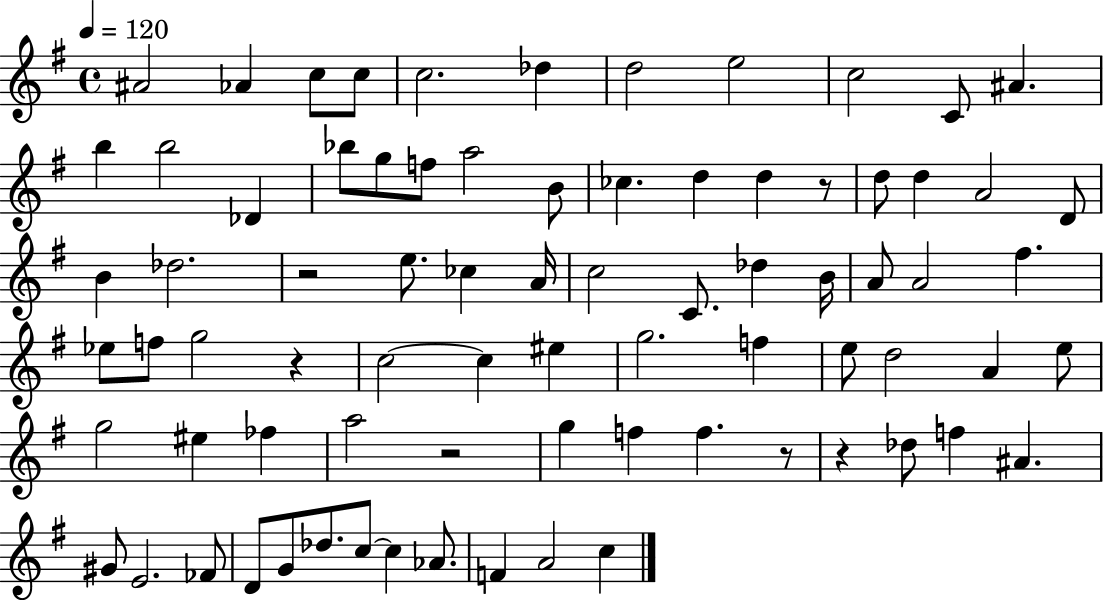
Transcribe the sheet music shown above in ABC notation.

X:1
T:
M:C
L:1/8
Q:1/4=120
K:G
^A4 _A2 c c | c6 _d2 | d4 e4 | c4 C ^A3 |
b2 b4 _D2 | _b g =f a4 =B | _c3 d2 d2 z | d d2 A4 D |
B2 _d6 | z4 e3/2 _c2 A/2 | c4 C3/2 _d2 B/2 | A A4 f3 |
_e =f g4 z2 | c4- c2 ^e2 | g6 =f2 | e d4 A2 e |
g4 ^e2 _f2 | a4 z4 | g2 =f2 =f3 z | z2 _d =f2 ^A3 |
^G E6 _F | D G _d3/2 c- c2 _A3/2 | =F2 A4 c2 |]